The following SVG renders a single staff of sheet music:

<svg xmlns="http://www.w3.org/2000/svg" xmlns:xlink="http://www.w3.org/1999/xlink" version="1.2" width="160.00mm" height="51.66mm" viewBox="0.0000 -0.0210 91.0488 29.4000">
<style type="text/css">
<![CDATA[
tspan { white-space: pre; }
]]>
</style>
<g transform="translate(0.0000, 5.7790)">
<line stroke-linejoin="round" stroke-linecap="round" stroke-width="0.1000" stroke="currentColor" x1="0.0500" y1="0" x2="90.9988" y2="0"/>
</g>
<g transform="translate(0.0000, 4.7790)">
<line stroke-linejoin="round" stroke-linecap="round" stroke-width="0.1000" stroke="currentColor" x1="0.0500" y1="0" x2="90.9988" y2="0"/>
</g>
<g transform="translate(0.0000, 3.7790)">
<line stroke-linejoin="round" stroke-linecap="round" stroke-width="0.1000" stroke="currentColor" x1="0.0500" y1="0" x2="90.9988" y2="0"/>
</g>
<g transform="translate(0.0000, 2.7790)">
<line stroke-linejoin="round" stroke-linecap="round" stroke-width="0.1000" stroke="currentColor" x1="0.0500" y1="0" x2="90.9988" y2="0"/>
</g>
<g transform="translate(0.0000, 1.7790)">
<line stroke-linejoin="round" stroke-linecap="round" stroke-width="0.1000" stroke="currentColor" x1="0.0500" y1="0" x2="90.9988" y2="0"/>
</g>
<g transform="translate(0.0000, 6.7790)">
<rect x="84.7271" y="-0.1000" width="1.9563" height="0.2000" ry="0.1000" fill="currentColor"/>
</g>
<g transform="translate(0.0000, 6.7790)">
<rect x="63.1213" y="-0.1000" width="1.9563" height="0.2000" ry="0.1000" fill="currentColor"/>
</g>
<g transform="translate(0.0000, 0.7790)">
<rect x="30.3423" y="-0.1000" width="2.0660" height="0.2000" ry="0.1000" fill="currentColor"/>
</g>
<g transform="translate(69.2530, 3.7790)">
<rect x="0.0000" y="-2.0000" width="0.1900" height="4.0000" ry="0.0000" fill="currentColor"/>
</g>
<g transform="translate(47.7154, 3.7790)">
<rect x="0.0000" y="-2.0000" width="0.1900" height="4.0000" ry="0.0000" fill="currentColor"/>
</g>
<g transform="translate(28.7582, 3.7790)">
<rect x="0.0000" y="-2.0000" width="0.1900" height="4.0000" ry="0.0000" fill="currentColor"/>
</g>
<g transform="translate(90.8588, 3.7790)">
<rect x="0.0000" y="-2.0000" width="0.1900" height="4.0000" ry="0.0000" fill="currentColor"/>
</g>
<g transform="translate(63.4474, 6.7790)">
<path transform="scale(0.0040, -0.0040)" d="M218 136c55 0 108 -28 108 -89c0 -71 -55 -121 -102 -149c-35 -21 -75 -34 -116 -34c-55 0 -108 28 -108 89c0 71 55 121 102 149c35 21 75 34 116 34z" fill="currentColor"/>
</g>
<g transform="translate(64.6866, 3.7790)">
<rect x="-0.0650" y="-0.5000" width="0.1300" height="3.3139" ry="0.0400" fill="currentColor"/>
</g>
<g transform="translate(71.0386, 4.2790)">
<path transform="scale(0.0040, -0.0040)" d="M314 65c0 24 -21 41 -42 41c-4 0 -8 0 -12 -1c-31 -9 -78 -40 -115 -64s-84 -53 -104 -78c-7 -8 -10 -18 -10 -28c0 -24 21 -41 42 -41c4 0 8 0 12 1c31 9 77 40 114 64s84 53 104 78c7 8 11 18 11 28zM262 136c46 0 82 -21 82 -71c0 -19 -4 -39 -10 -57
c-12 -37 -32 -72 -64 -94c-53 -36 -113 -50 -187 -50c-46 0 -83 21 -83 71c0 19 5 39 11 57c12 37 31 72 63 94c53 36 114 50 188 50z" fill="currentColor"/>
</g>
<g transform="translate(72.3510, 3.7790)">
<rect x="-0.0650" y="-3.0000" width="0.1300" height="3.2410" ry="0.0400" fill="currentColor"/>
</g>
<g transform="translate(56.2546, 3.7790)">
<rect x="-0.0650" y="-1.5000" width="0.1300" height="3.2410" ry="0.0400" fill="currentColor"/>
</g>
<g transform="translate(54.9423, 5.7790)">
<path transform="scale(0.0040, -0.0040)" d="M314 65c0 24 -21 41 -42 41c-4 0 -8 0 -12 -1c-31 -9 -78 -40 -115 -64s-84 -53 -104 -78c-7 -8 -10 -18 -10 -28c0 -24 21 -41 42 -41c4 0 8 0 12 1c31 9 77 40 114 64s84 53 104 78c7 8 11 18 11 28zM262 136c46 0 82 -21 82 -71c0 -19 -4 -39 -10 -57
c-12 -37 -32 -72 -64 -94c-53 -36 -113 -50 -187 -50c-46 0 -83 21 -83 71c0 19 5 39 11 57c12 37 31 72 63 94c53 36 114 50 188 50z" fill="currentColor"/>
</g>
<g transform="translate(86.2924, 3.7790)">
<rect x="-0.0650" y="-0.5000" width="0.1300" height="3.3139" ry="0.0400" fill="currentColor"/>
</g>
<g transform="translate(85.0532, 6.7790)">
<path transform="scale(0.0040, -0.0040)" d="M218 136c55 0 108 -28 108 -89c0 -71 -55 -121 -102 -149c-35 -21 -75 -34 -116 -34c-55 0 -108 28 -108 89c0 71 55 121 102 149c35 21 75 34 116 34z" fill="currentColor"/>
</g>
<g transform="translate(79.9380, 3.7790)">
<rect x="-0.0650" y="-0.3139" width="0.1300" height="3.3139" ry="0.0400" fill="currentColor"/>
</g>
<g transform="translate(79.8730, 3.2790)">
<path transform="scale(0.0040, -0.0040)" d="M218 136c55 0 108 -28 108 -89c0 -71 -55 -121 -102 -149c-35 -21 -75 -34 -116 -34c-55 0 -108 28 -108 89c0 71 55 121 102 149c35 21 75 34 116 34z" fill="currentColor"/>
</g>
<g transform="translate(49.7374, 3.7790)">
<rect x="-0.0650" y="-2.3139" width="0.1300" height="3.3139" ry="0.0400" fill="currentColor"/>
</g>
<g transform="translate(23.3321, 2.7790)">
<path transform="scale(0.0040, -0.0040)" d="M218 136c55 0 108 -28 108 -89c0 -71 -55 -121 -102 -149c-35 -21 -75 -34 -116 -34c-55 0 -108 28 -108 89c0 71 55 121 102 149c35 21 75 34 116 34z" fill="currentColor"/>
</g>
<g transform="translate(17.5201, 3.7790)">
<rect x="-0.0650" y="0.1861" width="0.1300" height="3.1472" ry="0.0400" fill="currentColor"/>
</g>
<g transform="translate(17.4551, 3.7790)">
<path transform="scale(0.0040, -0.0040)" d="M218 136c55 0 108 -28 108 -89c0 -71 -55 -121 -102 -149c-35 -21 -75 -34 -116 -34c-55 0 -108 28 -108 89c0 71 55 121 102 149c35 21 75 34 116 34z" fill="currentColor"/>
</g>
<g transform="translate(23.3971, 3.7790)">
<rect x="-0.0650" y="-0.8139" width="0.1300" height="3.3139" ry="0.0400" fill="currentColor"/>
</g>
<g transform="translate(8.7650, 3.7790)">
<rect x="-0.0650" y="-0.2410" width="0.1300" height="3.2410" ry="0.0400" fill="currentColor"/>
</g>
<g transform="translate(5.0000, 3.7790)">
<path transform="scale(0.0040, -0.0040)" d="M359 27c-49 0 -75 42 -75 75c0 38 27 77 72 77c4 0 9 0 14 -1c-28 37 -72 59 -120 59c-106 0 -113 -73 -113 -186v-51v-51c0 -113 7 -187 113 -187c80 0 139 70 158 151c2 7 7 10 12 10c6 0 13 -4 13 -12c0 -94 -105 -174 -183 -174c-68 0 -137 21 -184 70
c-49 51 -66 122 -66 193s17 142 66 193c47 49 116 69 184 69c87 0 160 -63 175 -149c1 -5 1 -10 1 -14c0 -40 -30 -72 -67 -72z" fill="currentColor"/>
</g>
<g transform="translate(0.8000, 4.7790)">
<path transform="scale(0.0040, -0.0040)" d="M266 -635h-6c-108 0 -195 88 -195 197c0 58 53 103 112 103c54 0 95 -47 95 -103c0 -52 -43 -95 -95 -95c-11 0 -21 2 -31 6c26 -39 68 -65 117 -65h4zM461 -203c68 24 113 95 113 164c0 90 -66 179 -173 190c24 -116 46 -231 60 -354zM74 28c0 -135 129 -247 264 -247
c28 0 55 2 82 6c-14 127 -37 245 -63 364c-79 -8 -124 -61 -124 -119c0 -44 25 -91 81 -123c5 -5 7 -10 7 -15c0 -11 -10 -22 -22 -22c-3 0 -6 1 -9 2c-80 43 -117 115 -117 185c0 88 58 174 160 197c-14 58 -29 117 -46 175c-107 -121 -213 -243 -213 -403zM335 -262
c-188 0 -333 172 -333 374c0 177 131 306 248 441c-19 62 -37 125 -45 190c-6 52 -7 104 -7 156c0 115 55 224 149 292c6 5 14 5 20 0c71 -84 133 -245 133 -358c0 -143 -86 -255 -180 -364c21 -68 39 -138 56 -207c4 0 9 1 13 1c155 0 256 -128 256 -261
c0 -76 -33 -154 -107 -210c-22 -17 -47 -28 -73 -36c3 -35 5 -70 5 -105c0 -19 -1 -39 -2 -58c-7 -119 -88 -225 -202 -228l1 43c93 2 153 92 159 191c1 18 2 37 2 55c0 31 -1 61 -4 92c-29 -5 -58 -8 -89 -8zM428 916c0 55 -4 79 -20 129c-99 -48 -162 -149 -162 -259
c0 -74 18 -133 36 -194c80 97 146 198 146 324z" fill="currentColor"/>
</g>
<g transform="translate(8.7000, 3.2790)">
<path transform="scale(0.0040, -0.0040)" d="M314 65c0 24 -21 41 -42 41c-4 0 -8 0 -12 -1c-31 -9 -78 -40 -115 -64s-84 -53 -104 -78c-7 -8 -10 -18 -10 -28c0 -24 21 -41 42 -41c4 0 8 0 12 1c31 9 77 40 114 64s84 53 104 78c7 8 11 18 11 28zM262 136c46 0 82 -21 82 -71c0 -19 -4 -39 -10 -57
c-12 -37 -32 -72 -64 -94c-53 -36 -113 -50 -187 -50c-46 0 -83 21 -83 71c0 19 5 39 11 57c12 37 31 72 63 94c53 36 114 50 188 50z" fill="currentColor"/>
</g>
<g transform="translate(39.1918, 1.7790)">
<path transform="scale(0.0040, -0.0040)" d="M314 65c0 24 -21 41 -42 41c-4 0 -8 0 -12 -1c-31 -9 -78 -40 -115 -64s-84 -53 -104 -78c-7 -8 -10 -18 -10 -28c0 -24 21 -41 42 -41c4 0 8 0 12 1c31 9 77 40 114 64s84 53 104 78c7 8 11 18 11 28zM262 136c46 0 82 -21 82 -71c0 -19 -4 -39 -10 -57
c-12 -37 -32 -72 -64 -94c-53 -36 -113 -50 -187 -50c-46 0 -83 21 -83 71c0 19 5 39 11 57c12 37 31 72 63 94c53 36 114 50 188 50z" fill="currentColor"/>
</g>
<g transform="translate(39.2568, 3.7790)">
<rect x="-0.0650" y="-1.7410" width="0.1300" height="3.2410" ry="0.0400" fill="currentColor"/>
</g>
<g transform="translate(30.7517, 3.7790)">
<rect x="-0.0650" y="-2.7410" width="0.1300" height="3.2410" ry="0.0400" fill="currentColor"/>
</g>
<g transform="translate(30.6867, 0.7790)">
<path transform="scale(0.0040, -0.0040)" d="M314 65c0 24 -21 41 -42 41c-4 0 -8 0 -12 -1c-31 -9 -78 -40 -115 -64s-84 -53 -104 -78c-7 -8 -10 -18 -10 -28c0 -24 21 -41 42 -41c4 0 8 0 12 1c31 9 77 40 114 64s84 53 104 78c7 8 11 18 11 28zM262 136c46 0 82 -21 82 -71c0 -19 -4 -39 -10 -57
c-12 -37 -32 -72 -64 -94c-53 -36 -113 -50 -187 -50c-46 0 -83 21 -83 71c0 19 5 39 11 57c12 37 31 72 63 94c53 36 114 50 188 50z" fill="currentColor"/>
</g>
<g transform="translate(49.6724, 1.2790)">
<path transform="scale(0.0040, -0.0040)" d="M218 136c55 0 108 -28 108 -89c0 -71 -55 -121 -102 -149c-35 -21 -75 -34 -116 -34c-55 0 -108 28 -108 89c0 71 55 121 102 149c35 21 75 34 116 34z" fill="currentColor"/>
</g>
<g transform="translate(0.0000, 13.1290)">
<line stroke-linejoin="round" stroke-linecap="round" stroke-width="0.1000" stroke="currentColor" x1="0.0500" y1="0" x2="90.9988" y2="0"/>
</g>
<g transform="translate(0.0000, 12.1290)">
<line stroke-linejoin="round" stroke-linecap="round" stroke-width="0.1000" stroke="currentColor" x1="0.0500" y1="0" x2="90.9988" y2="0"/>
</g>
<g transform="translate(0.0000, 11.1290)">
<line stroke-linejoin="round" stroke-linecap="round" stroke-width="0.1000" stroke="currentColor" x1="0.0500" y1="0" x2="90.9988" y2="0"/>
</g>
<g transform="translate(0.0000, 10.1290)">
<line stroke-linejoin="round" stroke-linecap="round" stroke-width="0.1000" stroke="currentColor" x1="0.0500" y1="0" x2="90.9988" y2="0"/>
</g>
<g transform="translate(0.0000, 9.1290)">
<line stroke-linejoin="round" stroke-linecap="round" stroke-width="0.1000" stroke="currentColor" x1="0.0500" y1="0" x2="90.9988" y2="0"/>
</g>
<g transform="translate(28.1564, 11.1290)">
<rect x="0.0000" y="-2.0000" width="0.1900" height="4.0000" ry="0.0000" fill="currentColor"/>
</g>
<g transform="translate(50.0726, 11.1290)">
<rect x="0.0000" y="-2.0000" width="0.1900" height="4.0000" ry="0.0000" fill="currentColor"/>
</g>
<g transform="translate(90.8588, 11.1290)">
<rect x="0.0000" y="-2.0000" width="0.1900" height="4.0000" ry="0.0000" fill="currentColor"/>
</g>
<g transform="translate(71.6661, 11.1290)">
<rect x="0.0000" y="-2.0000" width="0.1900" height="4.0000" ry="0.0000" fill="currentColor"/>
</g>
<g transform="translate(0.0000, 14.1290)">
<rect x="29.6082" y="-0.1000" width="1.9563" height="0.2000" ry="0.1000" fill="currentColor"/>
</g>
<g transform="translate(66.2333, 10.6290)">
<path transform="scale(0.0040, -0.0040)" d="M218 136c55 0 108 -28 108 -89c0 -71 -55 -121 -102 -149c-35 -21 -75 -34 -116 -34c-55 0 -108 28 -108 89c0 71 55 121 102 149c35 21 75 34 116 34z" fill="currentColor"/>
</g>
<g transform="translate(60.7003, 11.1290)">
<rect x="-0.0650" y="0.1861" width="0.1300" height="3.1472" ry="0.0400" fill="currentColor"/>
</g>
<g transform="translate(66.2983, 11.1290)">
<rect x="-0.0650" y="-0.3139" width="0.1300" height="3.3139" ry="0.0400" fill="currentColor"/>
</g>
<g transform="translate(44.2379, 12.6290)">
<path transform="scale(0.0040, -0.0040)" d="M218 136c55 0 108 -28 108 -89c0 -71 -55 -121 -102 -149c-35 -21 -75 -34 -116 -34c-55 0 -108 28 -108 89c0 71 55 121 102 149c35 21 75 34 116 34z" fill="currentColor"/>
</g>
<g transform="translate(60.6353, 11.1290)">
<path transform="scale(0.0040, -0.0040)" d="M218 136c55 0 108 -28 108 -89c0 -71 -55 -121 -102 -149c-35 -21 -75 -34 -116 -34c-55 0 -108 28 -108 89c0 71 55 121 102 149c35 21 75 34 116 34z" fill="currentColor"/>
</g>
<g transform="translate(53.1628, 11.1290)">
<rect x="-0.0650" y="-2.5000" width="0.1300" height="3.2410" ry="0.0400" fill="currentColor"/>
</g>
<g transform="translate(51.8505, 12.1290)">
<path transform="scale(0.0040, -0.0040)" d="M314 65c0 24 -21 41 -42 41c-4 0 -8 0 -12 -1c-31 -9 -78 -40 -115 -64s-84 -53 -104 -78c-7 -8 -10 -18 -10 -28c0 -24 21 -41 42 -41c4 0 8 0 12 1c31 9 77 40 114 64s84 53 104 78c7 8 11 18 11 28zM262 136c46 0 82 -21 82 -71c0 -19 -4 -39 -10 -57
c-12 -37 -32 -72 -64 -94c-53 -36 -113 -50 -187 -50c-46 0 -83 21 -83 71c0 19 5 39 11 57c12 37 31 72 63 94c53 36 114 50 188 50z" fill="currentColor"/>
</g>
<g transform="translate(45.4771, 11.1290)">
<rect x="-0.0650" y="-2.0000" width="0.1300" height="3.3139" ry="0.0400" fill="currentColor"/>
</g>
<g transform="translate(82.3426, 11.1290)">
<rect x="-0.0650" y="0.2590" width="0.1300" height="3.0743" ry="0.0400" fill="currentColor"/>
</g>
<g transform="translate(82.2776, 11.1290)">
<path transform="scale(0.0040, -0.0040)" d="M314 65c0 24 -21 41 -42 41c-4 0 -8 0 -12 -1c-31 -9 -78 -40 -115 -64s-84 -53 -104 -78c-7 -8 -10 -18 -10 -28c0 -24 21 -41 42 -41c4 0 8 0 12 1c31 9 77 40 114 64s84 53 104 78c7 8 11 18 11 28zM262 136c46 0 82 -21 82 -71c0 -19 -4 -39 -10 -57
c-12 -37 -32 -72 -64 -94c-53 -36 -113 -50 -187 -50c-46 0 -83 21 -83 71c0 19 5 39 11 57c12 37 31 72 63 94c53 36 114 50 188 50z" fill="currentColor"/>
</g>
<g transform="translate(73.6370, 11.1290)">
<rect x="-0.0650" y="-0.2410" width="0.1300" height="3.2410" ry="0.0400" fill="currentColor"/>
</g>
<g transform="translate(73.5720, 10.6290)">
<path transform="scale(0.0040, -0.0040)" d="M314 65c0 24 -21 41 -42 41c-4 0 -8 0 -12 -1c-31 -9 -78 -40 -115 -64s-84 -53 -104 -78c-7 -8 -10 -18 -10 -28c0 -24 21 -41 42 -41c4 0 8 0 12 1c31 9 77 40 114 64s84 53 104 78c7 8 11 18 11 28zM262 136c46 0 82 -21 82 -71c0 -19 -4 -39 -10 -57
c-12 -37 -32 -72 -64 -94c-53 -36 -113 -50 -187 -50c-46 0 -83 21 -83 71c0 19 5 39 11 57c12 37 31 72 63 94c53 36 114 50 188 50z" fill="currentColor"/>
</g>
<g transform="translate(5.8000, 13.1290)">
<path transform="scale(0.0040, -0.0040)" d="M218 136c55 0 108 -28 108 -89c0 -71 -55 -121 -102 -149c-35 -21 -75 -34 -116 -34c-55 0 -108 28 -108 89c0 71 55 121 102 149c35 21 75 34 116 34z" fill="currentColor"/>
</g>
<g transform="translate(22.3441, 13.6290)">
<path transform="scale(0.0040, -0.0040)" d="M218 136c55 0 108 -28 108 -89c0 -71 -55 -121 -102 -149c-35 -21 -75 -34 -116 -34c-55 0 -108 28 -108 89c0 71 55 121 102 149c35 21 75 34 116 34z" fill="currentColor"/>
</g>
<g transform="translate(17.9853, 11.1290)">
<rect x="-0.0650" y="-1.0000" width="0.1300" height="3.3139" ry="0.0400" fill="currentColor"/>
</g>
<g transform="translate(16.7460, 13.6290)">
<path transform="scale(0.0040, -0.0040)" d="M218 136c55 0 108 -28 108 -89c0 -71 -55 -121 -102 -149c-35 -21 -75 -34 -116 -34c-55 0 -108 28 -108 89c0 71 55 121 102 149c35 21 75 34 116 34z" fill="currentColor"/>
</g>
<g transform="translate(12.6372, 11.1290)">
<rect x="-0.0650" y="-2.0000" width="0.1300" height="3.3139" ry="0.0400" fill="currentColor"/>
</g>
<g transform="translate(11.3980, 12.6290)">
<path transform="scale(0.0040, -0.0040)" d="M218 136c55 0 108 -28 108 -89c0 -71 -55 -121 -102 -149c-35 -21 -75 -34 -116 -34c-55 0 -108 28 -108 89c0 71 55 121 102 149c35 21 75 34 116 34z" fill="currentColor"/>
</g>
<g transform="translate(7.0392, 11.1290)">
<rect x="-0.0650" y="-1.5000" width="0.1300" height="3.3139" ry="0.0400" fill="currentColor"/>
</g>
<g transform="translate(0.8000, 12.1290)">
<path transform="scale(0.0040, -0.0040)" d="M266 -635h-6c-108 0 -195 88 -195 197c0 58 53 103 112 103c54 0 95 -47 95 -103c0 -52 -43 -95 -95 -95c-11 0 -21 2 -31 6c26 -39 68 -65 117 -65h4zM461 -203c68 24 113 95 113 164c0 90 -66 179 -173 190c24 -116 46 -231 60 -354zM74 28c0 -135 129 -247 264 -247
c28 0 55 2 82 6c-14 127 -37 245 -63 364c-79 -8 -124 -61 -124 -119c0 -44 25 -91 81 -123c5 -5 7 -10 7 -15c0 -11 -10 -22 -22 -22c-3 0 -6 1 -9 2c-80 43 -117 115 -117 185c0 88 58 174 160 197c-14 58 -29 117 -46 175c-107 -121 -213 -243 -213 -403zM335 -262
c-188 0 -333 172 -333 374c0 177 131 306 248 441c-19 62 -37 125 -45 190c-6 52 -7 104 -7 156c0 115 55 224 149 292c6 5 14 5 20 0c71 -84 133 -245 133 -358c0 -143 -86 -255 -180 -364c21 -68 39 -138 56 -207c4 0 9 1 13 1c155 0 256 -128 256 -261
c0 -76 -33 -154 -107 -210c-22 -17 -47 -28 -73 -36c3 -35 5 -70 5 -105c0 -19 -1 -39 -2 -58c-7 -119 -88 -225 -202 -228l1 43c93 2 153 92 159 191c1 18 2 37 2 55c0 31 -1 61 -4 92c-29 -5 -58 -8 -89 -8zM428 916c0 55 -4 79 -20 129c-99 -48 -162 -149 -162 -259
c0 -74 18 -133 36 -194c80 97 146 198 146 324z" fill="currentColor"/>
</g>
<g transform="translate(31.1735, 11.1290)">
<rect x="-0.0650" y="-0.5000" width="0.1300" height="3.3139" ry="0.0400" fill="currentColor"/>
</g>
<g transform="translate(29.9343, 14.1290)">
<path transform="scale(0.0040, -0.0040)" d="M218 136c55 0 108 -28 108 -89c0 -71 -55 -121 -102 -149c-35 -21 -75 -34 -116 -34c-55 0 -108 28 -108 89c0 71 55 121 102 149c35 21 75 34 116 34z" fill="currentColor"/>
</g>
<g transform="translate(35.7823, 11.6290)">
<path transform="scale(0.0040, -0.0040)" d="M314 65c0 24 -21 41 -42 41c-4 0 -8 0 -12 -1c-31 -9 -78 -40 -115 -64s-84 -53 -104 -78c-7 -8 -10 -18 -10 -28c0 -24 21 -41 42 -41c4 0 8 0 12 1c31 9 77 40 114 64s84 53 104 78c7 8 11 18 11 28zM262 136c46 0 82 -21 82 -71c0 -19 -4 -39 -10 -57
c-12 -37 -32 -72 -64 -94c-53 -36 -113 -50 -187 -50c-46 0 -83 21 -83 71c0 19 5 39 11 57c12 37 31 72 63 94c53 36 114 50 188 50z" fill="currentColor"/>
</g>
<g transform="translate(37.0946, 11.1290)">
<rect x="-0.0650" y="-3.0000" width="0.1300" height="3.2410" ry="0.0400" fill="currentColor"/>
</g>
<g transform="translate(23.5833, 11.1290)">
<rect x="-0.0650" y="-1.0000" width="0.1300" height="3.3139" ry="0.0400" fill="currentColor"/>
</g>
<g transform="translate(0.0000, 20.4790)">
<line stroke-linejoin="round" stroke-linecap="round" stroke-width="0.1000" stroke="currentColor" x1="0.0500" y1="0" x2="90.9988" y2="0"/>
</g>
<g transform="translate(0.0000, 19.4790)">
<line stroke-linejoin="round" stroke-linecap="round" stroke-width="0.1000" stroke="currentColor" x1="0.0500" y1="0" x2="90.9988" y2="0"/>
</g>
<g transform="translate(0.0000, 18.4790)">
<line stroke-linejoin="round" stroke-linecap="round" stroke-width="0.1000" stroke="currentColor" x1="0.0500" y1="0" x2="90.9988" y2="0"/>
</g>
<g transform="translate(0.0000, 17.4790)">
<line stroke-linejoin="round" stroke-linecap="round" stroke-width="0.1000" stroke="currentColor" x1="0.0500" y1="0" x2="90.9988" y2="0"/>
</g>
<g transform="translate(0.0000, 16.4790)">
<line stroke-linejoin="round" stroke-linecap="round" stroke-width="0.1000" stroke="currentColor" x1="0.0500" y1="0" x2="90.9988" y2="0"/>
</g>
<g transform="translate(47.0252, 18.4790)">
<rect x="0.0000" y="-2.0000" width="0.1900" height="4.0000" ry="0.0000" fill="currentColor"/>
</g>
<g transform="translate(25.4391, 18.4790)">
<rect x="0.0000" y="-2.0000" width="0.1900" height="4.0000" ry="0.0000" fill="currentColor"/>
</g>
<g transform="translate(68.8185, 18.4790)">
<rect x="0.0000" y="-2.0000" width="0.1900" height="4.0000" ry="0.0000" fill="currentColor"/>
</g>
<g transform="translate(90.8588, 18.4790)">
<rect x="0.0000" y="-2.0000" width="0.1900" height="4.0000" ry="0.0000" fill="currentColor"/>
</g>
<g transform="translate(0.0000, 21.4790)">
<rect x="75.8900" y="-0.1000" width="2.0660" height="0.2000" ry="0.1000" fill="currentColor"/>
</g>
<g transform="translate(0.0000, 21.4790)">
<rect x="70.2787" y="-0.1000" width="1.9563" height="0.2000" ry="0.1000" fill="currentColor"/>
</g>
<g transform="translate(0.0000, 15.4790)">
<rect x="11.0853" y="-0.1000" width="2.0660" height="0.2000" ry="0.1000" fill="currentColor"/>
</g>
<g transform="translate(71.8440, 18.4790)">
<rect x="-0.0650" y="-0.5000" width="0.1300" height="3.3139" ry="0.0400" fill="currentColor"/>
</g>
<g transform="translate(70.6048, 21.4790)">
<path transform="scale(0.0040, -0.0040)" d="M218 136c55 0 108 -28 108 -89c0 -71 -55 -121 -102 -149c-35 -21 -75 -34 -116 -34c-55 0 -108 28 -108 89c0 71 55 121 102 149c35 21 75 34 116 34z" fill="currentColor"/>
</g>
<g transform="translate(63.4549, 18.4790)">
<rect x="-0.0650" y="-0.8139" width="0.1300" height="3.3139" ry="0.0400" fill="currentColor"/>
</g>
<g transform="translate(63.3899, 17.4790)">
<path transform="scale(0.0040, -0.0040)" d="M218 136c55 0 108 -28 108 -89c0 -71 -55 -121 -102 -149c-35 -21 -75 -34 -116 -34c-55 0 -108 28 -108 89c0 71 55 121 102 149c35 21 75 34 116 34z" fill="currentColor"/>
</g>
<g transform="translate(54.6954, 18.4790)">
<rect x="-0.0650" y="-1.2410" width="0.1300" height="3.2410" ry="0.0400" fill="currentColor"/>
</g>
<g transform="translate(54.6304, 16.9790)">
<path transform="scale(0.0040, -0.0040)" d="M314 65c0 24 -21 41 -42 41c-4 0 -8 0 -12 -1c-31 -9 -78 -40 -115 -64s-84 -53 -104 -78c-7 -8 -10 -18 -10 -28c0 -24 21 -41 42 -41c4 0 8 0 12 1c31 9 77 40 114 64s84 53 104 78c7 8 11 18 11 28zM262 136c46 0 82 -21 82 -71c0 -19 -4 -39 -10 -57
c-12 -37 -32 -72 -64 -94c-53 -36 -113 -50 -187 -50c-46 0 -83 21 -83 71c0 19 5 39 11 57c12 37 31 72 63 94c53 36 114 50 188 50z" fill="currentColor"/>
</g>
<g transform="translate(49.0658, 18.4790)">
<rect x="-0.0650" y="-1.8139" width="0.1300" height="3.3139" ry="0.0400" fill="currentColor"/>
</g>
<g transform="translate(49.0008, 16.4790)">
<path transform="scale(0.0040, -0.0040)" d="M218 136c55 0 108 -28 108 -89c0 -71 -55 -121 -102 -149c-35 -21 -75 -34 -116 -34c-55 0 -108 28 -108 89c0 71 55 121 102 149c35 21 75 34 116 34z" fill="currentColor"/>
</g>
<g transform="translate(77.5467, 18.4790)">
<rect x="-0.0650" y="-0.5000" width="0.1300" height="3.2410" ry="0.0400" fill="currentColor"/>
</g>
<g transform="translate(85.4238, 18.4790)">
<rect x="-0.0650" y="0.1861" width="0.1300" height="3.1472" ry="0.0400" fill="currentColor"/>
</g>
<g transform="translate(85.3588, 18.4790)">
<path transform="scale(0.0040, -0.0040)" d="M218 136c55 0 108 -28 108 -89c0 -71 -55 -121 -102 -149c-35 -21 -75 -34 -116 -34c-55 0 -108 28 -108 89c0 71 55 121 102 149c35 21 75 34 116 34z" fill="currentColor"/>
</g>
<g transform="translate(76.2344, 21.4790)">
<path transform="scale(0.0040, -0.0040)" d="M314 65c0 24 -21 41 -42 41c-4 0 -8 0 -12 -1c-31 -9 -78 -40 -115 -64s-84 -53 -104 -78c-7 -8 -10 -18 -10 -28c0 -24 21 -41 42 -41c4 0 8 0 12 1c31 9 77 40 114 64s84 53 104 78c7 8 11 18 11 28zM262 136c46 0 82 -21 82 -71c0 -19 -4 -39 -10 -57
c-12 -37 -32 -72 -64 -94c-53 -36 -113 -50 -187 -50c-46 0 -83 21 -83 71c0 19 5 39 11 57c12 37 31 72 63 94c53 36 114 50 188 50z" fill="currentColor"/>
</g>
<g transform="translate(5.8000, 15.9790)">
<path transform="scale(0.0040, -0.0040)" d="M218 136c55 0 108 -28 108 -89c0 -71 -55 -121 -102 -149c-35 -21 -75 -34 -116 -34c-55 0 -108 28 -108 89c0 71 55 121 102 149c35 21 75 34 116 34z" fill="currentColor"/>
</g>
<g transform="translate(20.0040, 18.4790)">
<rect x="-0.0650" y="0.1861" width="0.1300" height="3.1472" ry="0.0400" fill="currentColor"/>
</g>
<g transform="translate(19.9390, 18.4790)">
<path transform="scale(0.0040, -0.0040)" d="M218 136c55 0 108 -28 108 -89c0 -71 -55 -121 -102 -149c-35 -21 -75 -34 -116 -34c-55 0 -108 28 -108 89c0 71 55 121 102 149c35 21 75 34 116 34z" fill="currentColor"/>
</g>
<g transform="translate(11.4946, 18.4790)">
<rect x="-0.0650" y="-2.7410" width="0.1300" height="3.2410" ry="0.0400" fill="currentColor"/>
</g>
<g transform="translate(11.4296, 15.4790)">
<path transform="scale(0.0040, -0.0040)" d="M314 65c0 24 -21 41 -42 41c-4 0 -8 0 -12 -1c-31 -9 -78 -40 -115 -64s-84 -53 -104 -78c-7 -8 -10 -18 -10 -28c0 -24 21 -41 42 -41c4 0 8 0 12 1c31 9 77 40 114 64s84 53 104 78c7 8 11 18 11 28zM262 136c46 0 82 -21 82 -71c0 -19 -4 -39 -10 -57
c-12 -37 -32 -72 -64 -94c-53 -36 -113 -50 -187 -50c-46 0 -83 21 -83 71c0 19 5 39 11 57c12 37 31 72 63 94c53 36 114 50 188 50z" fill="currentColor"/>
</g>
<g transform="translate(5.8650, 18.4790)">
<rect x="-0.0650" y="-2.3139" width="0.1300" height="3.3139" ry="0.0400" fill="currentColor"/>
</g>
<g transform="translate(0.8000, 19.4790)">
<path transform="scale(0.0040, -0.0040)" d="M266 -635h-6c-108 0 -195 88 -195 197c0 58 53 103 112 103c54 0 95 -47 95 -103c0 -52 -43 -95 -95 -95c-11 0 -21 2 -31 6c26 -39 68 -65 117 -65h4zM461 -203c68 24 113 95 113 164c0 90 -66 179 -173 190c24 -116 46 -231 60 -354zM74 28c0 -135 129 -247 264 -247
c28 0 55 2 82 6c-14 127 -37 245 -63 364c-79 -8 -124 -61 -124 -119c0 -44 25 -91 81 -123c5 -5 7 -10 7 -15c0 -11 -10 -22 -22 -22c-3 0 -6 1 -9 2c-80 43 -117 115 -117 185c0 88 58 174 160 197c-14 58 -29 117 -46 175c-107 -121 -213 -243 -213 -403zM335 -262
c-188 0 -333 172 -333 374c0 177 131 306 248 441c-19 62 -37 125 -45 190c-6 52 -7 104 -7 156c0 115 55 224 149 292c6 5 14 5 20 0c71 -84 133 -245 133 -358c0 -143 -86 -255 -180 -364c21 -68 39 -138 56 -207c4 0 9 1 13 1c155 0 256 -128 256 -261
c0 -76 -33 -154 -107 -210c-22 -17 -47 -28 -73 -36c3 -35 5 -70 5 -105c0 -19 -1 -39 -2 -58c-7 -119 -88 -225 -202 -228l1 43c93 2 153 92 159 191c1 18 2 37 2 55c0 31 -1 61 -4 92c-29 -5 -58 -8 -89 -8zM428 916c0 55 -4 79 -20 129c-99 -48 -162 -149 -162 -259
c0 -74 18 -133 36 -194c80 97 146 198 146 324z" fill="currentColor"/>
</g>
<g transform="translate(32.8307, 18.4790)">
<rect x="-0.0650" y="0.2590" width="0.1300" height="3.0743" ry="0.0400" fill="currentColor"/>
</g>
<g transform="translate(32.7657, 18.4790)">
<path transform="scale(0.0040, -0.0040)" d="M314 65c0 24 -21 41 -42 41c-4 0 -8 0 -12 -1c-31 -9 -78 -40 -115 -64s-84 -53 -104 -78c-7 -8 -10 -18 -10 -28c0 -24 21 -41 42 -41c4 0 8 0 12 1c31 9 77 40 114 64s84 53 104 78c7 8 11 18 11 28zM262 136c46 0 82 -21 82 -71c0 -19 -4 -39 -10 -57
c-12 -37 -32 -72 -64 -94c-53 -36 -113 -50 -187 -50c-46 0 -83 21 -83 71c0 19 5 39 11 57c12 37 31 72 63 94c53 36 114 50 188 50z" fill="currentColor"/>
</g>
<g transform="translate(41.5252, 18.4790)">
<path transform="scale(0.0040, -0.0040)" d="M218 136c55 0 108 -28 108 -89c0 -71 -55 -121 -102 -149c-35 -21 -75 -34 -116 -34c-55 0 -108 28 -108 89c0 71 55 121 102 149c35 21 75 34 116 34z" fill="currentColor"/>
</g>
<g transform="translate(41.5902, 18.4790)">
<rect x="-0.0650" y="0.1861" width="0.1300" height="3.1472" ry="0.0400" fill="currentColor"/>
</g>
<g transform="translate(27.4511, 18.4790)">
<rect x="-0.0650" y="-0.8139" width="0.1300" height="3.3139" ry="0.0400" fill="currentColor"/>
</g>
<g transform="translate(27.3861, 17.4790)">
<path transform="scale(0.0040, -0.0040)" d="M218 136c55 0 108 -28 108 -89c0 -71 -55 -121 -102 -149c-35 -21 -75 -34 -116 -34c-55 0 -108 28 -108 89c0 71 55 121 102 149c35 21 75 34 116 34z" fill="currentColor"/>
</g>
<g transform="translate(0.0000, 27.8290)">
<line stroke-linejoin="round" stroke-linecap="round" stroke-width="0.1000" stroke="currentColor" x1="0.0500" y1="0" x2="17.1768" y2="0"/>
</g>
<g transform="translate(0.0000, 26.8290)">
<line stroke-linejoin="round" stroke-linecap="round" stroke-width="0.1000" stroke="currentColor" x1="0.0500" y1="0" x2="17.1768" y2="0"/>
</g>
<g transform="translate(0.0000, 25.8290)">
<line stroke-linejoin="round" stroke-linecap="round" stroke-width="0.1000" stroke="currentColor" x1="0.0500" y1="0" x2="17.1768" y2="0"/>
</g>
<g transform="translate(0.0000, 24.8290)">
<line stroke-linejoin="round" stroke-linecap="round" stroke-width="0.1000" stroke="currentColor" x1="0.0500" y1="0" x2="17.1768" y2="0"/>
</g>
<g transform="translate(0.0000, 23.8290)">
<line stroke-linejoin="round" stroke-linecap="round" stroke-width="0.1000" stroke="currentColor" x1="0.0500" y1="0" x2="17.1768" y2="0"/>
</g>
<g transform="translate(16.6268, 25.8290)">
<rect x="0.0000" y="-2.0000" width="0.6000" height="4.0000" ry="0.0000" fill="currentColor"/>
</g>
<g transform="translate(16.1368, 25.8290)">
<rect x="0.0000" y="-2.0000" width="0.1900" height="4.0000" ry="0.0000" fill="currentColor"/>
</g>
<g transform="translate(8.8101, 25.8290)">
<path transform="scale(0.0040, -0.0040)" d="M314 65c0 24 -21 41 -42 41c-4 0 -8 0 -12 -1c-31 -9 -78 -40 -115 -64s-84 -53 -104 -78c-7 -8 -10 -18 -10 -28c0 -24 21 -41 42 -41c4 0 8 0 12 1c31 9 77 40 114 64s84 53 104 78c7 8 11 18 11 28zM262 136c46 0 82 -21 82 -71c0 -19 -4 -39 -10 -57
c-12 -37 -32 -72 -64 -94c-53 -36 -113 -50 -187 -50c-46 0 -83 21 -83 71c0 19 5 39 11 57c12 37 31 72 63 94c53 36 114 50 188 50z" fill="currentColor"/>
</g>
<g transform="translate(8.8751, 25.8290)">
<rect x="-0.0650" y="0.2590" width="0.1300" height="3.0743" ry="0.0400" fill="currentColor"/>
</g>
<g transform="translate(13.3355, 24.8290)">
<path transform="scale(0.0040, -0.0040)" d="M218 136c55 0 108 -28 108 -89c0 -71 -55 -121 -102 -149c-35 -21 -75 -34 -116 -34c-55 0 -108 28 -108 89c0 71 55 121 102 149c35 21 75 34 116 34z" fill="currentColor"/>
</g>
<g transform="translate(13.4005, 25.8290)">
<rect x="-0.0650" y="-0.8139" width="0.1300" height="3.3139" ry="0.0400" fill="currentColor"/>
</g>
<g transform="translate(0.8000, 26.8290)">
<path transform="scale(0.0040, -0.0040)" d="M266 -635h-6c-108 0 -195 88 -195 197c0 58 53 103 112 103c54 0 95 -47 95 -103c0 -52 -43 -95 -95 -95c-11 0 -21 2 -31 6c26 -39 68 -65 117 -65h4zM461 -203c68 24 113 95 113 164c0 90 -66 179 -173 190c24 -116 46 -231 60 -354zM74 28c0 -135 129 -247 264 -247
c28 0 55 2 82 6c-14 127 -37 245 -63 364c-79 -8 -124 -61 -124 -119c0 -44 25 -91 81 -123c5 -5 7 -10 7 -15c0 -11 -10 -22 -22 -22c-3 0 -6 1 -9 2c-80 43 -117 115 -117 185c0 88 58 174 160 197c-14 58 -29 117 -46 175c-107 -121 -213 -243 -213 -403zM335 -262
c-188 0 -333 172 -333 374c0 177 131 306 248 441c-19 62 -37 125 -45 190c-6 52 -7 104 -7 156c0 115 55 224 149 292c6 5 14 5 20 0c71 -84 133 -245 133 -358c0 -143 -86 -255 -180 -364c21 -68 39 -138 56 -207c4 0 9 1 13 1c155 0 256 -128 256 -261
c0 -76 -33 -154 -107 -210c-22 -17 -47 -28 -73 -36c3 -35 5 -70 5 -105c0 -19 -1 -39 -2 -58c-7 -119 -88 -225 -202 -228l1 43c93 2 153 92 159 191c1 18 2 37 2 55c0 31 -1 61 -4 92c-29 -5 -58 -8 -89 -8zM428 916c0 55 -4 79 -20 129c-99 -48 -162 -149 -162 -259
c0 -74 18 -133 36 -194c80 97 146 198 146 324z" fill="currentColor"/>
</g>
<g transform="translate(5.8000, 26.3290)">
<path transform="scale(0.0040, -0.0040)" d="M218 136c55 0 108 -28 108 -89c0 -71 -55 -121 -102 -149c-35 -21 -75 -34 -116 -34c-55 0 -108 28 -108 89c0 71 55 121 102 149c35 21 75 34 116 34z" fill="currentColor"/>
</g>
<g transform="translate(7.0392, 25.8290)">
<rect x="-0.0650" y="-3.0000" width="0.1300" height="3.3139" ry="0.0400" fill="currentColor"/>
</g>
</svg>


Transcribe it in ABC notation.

X:1
T:
M:C
L:1/8
K:C
c4 B2 d2 | a4 f4 | g2 E4 C2 | A4 c2 C2 |
E2 F2 D2 D2 | C2 A4 F2 | G4 B2 c2 | c4 B4 |
g2 a4 B2 | d2 B4 B2 | f2 e4 d2 | C2 C4 B2 |
A2 B4 d2 |]